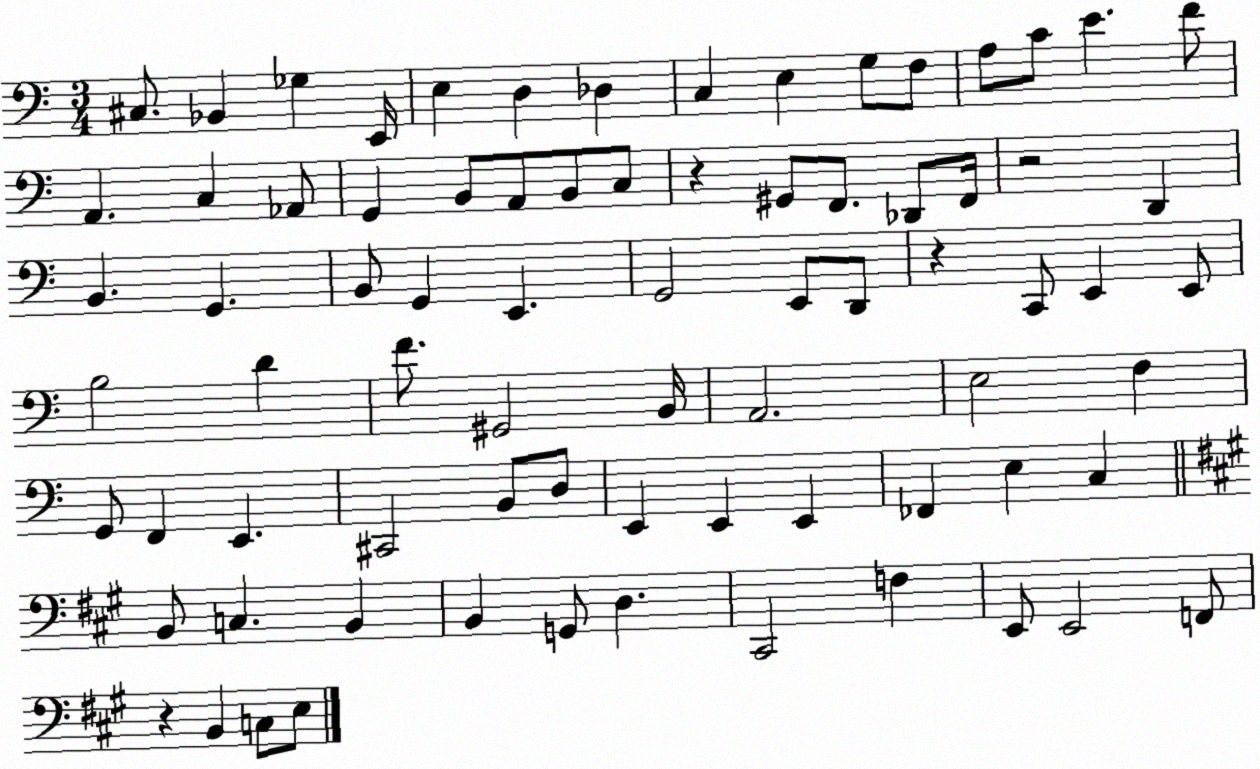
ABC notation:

X:1
T:
M:3/4
L:1/8
K:C clef=bass
^C,3/2 _B,,2 _G,2 E,,/2 | E,2 D,2 _D,2 | C,2 E,2 G, F, | A, C E3 F |
A,,3 C,2 _A,, | G,,2 B,, A,, B,, C, | z2 ^G,, F,,3/2 _D,, F,,/2 | z4 D,,2 |
B,,3 G,,3 | B,, G,,2 E,,3 | G,,4 E,, D,, | z2 C,, E,,2 E,, |
B,4 D2 | F3/2 ^G,,4 B,,/2 | A,,6 | E,4 F,2 |
G,, F,,2 E,,3 | ^C,,4 B,, D, | E,,2 E,,2 E,,2 | _F,,2 E,2 C,2 ||
K:A clef=bass
B,, =C,3 B,,2 | B,,2 =G,, D,3 | C,,4 =F,2 | E,, E,,4 =F,, |
z2 B,,2 =C, E, |]